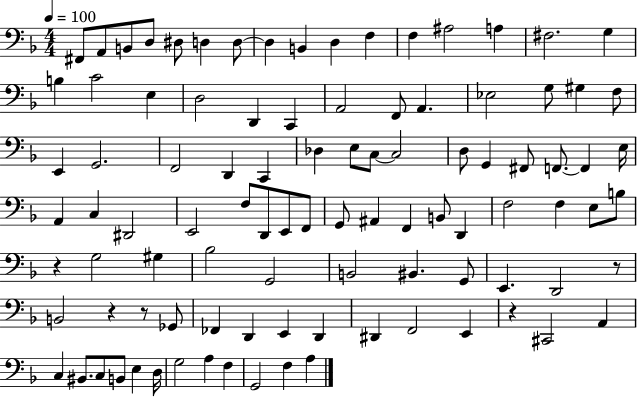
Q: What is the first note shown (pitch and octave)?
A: F#2